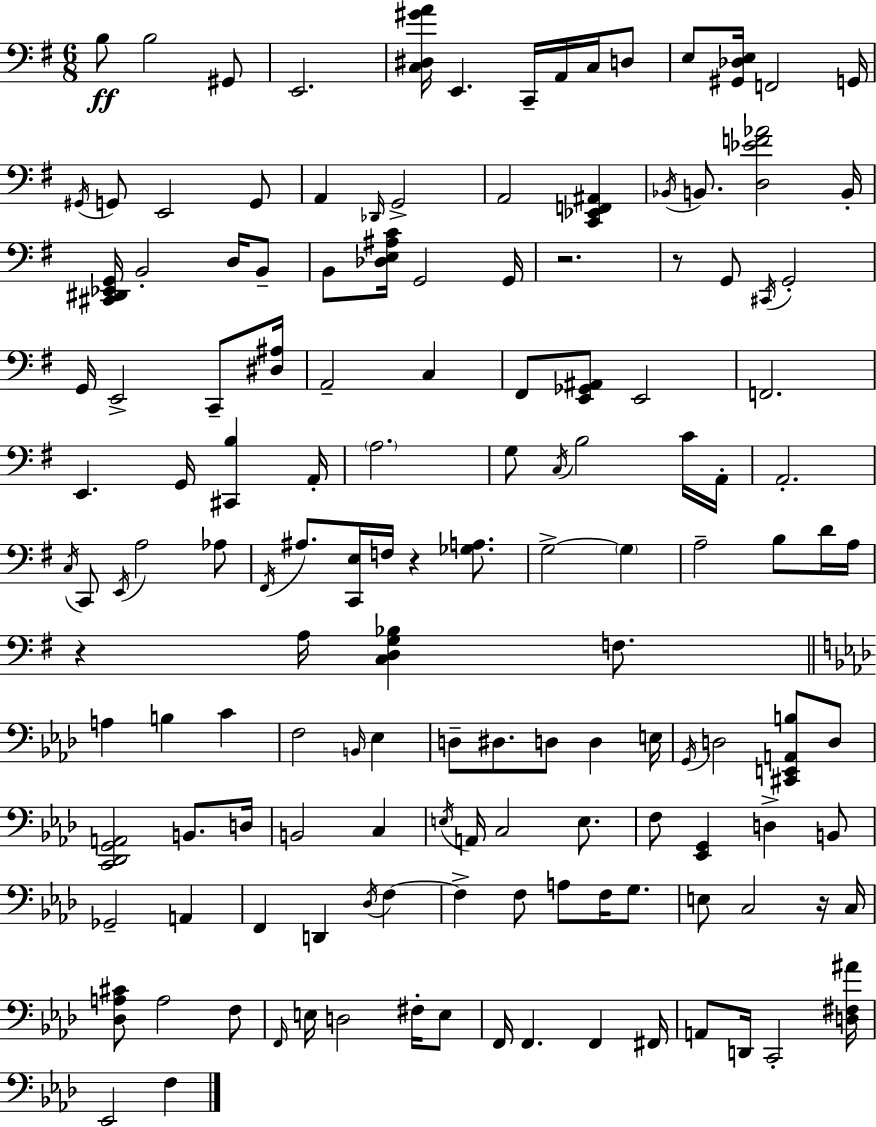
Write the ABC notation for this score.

X:1
T:
M:6/8
L:1/8
K:Em clef=bass
!ff!B, B,4 ^G,, | E,,6 | [C,^D,^GA]/2 E,,3 !tenuto!C,,/2 A,,/2 C,/2 =D, | E, [^G,,_D,E,]/2 =F,,4 =G,,/2 |
{/^G,,/2} =G,, E,,4 =G,, | A,,2 {_D,,/2} !accent!G,,4 | A,,4 [C,,_E,,=F,,^A,,]2 | {/_B,,/2} =B,,3/2 [D,_E=F_A]4 .=B,,/2 |
[^C,,^D,,_E,,G,,]/2 .B,,4 =D,/2 !tenuto!B,, | B,, [_D,E,^A,C]/2 G,,4 G,,/2 | z6 | z G,, {/^C,,/2} .G,,4 |
G,,/2 !accent!E,,4 !tenuto!C,, [^D,^A,]/2 | !tenuto!A,,4 C,2 | F,, [E,,_G,,^A,,] E,,4 | =F,,6 |
E,,3 G,,/2 [^C,,B,]2 .A,,/2 | A,6 | G, {/C,/2} B,4 C/2 .A,,/2 | .A,,6 |
{/C,/2} C,, {/E,,/2} A,4 _A, | {/F,,/2} ^A,3/2 [C,,E,]/2 =F,/2 z2 [_G,=A,]3/2 | !accent!G,4- G,2 | !tenuto!A,4 B, D/2 A,/2 |
z2 A,/2 [C,D,G,_B,]2 =F,3/2 ||
K:Ab clef=bass
=A,2 =B,2 C2 | F,4 {=B,,/2} E,2 | !tenuto!=D, ^D,3/2 =D, =D,2 =E,/2 | {/G,,/2} =D,4 [^C,,=E,,=A,,=B,] =D, |
[C,,D,,G,,=A,,]4 =B,,3/2 =D,/2 | =B,,4 C,2 | {/=E,/2} =A,,/2 C,4 =E,3/2 | F, [E,,G,,]2 !accent!=D,2 =B,, |
!tenuto!_G,,4 =A,,2 | F,,2 =D,,2 {/_D,/2} F,2- | !accent!F,2 F, =A, F,/2 G,3/2 | =E, C,4 z/2 C,/2 |
[D,=A,^C] =A,4 F, | {F,,/2} =E,/2 =D,4 .^F,/2 =E, | F,,/2 F,,3 F,,2 ^F,,/2 | =A,, =D,,/2 .C,,4 [=D,^F,^A]/2 |
E,,4 F,2 |]